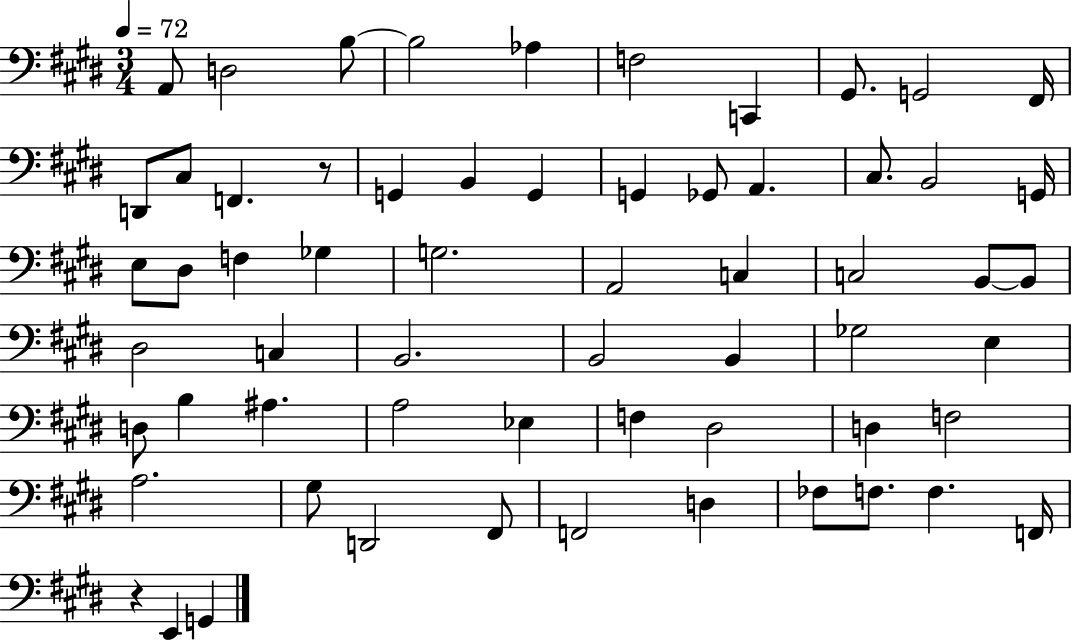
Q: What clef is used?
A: bass